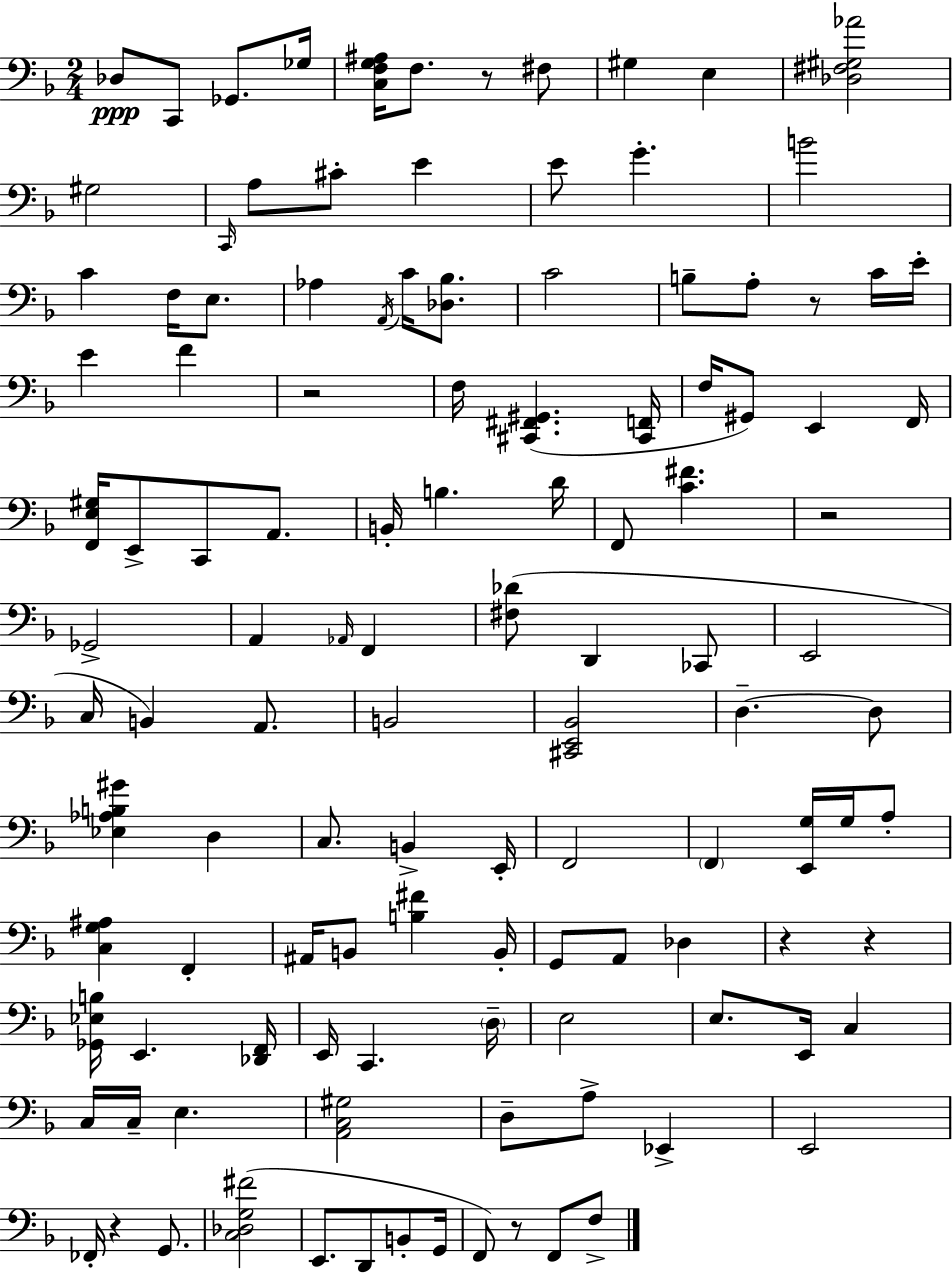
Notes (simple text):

Db3/e C2/e Gb2/e. Gb3/s [C3,F3,G3,A#3]/s F3/e. R/e F#3/e G#3/q E3/q [Db3,F#3,G#3,Ab4]/h G#3/h {C2/s} A3/e C#4/e E4/q E4/e G4/q. B4/h C4/q F3/s E3/e. Ab3/q {A2/s} C4/s [Db3,Bb3]/e. C4/h B3/e A3/e R/e C4/s E4/s E4/q F4/q R/h F3/s [C#2,F#2,G#2]/q. [C#2,F2]/s F3/s G#2/e E2/q F2/s [F2,E3,G#3]/s E2/e C2/e A2/e. B2/s B3/q. D4/s F2/e [C4,F#4]/q. R/h Gb2/h A2/q {Ab2/s} F2/q [F#3,Db4]/e D2/q Cb2/e E2/h C3/s B2/q A2/e. B2/h [C#2,E2,Bb2]/h D3/q. D3/e [Eb3,Ab3,B3,G#4]/q D3/q C3/e. B2/q E2/s F2/h F2/q [E2,G3]/s G3/s A3/e [C3,G3,A#3]/q F2/q A#2/s B2/e [B3,F#4]/q B2/s G2/e A2/e Db3/q R/q R/q [Gb2,Eb3,B3]/s E2/q. [Db2,F2]/s E2/s C2/q. D3/s E3/h E3/e. E2/s C3/q C3/s C3/s E3/q. [A2,C3,G#3]/h D3/e A3/e Eb2/q E2/h Fb2/s R/q G2/e. [C3,Db3,G3,F#4]/h E2/e. D2/e B2/e G2/s F2/e R/e F2/e F3/e